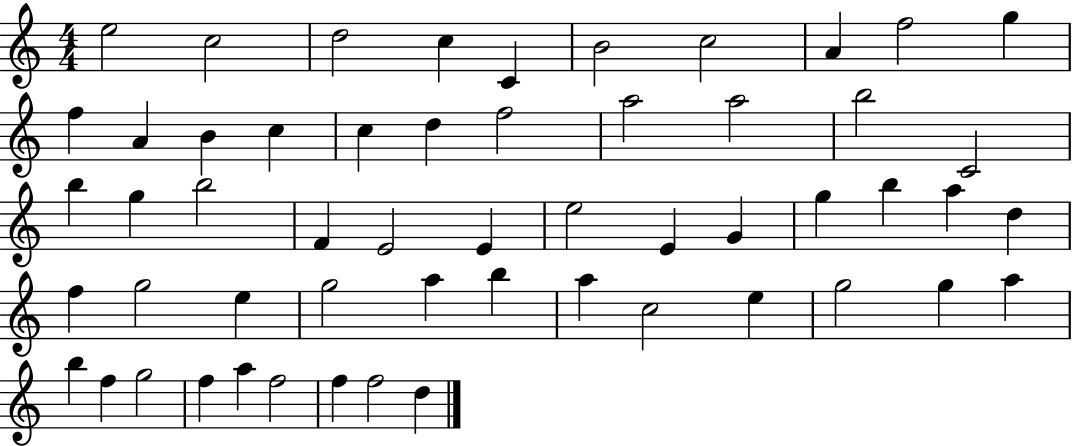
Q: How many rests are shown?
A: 0